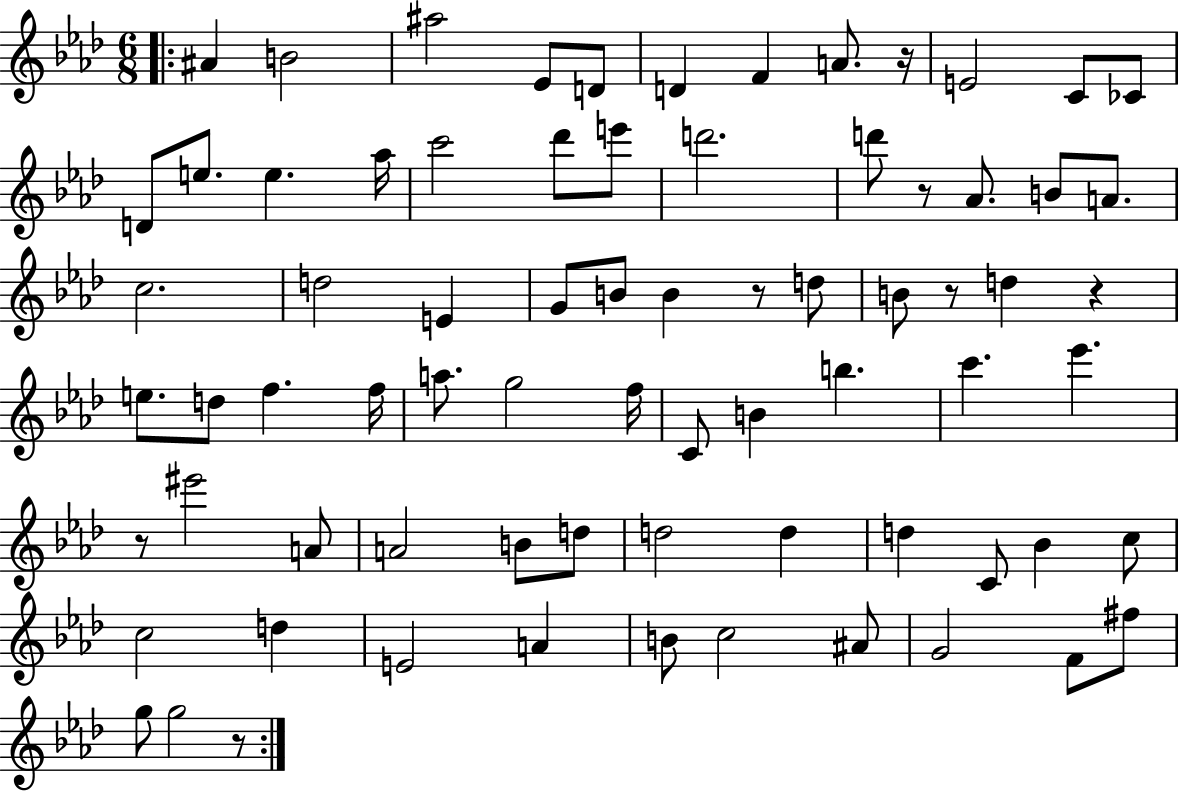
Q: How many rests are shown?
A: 7